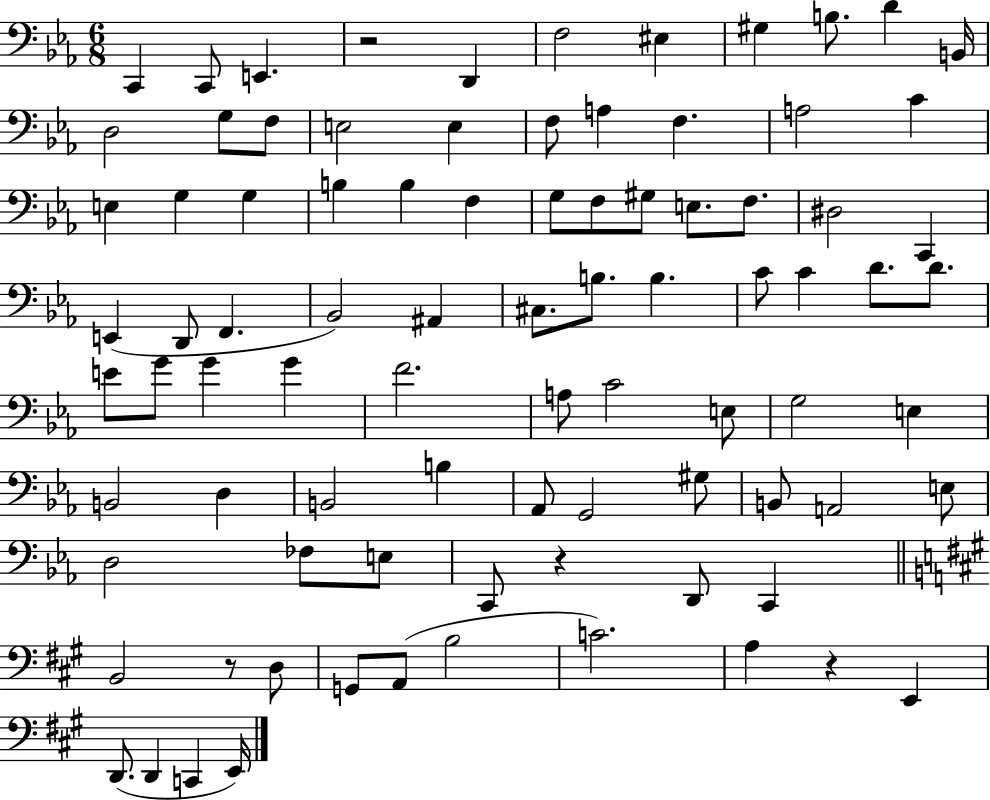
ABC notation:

X:1
T:
M:6/8
L:1/8
K:Eb clef=bass
C,,2 C,, =E,,3 | z4 D,,2 | F,4 ^E,2 | ^G,2 =B,3/2 D2 =B,,/2 |
D,4 G, F, | =E,4 =E,2 | F, =A,2 F,3 | =A,4 C2 |
=E,2 G,2 G,2 | =B,2 =B,2 F,2 | G, F, ^G, =E,3/2 F,3/2 | ^D,4 C,,2 |
(=E,,2 D,, F,,3 | B,,4) ^A,,2 | ^C,3/2 =B,3/2 =B,3 | C C2 D3/2 D3/2 |
=E G G2 G2 | F6 | =A, C4 =E, | G,4 =E,2 |
=B,,4 D,2 | =B,,4 =B,2 | A,, G,,4 ^G, | =B,, =A,,4 =E, |
D,4 _F, =E, | C,, z2 D,, C,,2 ||
K:A clef=bass
B,,4 z D, | =G,, (A,, B,4 | =C6) | A,2 z2 E,,2 |
(D,,3/2 D,,2 =C,,2 E,,/2) |]